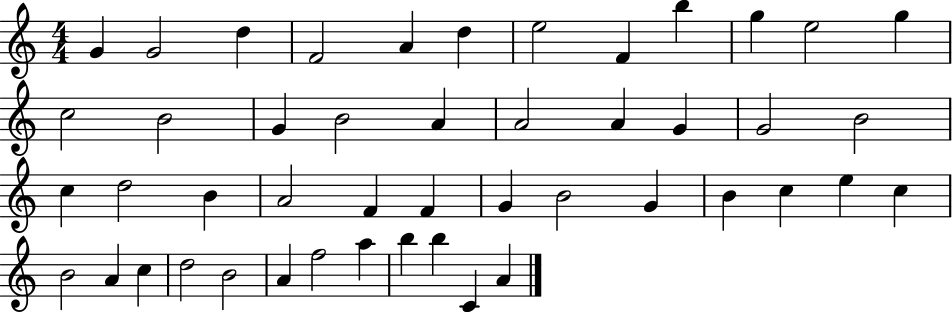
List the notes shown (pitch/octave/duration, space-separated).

G4/q G4/h D5/q F4/h A4/q D5/q E5/h F4/q B5/q G5/q E5/h G5/q C5/h B4/h G4/q B4/h A4/q A4/h A4/q G4/q G4/h B4/h C5/q D5/h B4/q A4/h F4/q F4/q G4/q B4/h G4/q B4/q C5/q E5/q C5/q B4/h A4/q C5/q D5/h B4/h A4/q F5/h A5/q B5/q B5/q C4/q A4/q